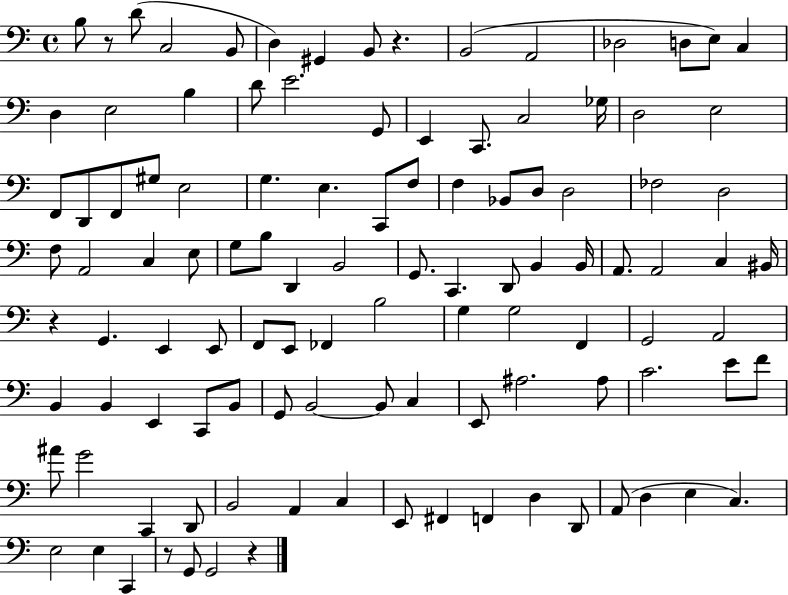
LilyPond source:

{
  \clef bass
  \time 4/4
  \defaultTimeSignature
  \key c \major
  b8 r8 d'8( c2 b,8 | d4) gis,4 b,8 r4. | b,2( a,2 | des2 d8 e8) c4 | \break d4 e2 b4 | d'8 e'2. g,8 | e,4 c,8. c2 ges16 | d2 e2 | \break f,8 d,8 f,8 gis8 e2 | g4. e4. c,8 f8 | f4 bes,8 d8 d2 | fes2 d2 | \break f8 a,2 c4 e8 | g8 b8 d,4 b,2 | g,8. c,4. d,8 b,4 b,16 | a,8. a,2 c4 bis,16 | \break r4 g,4. e,4 e,8 | f,8 e,8 fes,4 b2 | g4 g2 f,4 | g,2 a,2 | \break b,4 b,4 e,4 c,8 b,8 | g,8 b,2~ b,8 c4 | e,8 ais2. ais8 | c'2. e'8 f'8 | \break ais'8 g'2 c,4 d,8 | b,2 a,4 c4 | e,8 fis,4 f,4 d4 d,8 | a,8( d4 e4 c4.) | \break e2 e4 c,4 | r8 g,8 g,2 r4 | \bar "|."
}